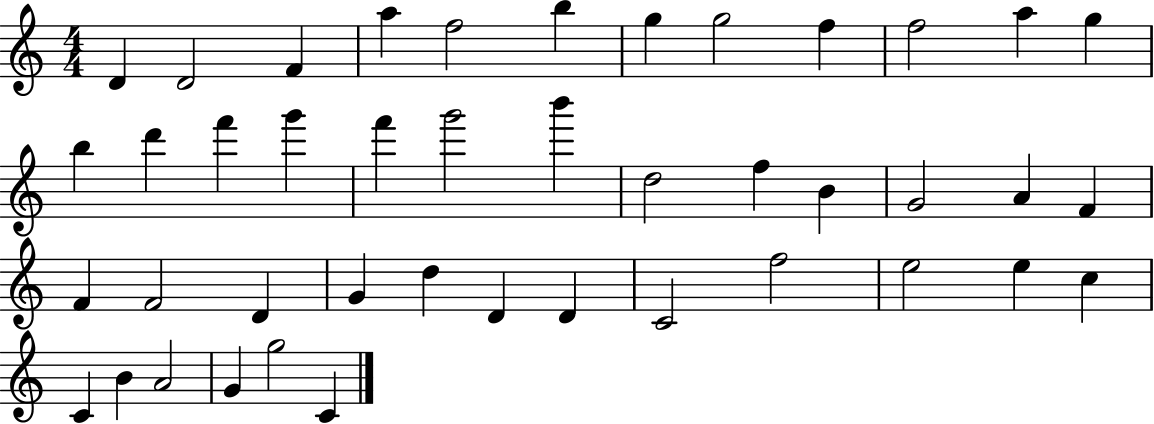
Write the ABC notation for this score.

X:1
T:
M:4/4
L:1/8
K:C
D2 D4 F2 | a2 f4 b2 | g2 g4 f2 | f4 a2 g2 |
b2 d'2 f'2 g'2 | f'2 g'4 b'2 | d4 f2 B2 | G4 A2 F2 |
F2 F4 D2 | G2 d2 D2 D2 | C4 f4 | e4 e2 c2 |
C2 B2 A4 | G2 g4 C2 |]